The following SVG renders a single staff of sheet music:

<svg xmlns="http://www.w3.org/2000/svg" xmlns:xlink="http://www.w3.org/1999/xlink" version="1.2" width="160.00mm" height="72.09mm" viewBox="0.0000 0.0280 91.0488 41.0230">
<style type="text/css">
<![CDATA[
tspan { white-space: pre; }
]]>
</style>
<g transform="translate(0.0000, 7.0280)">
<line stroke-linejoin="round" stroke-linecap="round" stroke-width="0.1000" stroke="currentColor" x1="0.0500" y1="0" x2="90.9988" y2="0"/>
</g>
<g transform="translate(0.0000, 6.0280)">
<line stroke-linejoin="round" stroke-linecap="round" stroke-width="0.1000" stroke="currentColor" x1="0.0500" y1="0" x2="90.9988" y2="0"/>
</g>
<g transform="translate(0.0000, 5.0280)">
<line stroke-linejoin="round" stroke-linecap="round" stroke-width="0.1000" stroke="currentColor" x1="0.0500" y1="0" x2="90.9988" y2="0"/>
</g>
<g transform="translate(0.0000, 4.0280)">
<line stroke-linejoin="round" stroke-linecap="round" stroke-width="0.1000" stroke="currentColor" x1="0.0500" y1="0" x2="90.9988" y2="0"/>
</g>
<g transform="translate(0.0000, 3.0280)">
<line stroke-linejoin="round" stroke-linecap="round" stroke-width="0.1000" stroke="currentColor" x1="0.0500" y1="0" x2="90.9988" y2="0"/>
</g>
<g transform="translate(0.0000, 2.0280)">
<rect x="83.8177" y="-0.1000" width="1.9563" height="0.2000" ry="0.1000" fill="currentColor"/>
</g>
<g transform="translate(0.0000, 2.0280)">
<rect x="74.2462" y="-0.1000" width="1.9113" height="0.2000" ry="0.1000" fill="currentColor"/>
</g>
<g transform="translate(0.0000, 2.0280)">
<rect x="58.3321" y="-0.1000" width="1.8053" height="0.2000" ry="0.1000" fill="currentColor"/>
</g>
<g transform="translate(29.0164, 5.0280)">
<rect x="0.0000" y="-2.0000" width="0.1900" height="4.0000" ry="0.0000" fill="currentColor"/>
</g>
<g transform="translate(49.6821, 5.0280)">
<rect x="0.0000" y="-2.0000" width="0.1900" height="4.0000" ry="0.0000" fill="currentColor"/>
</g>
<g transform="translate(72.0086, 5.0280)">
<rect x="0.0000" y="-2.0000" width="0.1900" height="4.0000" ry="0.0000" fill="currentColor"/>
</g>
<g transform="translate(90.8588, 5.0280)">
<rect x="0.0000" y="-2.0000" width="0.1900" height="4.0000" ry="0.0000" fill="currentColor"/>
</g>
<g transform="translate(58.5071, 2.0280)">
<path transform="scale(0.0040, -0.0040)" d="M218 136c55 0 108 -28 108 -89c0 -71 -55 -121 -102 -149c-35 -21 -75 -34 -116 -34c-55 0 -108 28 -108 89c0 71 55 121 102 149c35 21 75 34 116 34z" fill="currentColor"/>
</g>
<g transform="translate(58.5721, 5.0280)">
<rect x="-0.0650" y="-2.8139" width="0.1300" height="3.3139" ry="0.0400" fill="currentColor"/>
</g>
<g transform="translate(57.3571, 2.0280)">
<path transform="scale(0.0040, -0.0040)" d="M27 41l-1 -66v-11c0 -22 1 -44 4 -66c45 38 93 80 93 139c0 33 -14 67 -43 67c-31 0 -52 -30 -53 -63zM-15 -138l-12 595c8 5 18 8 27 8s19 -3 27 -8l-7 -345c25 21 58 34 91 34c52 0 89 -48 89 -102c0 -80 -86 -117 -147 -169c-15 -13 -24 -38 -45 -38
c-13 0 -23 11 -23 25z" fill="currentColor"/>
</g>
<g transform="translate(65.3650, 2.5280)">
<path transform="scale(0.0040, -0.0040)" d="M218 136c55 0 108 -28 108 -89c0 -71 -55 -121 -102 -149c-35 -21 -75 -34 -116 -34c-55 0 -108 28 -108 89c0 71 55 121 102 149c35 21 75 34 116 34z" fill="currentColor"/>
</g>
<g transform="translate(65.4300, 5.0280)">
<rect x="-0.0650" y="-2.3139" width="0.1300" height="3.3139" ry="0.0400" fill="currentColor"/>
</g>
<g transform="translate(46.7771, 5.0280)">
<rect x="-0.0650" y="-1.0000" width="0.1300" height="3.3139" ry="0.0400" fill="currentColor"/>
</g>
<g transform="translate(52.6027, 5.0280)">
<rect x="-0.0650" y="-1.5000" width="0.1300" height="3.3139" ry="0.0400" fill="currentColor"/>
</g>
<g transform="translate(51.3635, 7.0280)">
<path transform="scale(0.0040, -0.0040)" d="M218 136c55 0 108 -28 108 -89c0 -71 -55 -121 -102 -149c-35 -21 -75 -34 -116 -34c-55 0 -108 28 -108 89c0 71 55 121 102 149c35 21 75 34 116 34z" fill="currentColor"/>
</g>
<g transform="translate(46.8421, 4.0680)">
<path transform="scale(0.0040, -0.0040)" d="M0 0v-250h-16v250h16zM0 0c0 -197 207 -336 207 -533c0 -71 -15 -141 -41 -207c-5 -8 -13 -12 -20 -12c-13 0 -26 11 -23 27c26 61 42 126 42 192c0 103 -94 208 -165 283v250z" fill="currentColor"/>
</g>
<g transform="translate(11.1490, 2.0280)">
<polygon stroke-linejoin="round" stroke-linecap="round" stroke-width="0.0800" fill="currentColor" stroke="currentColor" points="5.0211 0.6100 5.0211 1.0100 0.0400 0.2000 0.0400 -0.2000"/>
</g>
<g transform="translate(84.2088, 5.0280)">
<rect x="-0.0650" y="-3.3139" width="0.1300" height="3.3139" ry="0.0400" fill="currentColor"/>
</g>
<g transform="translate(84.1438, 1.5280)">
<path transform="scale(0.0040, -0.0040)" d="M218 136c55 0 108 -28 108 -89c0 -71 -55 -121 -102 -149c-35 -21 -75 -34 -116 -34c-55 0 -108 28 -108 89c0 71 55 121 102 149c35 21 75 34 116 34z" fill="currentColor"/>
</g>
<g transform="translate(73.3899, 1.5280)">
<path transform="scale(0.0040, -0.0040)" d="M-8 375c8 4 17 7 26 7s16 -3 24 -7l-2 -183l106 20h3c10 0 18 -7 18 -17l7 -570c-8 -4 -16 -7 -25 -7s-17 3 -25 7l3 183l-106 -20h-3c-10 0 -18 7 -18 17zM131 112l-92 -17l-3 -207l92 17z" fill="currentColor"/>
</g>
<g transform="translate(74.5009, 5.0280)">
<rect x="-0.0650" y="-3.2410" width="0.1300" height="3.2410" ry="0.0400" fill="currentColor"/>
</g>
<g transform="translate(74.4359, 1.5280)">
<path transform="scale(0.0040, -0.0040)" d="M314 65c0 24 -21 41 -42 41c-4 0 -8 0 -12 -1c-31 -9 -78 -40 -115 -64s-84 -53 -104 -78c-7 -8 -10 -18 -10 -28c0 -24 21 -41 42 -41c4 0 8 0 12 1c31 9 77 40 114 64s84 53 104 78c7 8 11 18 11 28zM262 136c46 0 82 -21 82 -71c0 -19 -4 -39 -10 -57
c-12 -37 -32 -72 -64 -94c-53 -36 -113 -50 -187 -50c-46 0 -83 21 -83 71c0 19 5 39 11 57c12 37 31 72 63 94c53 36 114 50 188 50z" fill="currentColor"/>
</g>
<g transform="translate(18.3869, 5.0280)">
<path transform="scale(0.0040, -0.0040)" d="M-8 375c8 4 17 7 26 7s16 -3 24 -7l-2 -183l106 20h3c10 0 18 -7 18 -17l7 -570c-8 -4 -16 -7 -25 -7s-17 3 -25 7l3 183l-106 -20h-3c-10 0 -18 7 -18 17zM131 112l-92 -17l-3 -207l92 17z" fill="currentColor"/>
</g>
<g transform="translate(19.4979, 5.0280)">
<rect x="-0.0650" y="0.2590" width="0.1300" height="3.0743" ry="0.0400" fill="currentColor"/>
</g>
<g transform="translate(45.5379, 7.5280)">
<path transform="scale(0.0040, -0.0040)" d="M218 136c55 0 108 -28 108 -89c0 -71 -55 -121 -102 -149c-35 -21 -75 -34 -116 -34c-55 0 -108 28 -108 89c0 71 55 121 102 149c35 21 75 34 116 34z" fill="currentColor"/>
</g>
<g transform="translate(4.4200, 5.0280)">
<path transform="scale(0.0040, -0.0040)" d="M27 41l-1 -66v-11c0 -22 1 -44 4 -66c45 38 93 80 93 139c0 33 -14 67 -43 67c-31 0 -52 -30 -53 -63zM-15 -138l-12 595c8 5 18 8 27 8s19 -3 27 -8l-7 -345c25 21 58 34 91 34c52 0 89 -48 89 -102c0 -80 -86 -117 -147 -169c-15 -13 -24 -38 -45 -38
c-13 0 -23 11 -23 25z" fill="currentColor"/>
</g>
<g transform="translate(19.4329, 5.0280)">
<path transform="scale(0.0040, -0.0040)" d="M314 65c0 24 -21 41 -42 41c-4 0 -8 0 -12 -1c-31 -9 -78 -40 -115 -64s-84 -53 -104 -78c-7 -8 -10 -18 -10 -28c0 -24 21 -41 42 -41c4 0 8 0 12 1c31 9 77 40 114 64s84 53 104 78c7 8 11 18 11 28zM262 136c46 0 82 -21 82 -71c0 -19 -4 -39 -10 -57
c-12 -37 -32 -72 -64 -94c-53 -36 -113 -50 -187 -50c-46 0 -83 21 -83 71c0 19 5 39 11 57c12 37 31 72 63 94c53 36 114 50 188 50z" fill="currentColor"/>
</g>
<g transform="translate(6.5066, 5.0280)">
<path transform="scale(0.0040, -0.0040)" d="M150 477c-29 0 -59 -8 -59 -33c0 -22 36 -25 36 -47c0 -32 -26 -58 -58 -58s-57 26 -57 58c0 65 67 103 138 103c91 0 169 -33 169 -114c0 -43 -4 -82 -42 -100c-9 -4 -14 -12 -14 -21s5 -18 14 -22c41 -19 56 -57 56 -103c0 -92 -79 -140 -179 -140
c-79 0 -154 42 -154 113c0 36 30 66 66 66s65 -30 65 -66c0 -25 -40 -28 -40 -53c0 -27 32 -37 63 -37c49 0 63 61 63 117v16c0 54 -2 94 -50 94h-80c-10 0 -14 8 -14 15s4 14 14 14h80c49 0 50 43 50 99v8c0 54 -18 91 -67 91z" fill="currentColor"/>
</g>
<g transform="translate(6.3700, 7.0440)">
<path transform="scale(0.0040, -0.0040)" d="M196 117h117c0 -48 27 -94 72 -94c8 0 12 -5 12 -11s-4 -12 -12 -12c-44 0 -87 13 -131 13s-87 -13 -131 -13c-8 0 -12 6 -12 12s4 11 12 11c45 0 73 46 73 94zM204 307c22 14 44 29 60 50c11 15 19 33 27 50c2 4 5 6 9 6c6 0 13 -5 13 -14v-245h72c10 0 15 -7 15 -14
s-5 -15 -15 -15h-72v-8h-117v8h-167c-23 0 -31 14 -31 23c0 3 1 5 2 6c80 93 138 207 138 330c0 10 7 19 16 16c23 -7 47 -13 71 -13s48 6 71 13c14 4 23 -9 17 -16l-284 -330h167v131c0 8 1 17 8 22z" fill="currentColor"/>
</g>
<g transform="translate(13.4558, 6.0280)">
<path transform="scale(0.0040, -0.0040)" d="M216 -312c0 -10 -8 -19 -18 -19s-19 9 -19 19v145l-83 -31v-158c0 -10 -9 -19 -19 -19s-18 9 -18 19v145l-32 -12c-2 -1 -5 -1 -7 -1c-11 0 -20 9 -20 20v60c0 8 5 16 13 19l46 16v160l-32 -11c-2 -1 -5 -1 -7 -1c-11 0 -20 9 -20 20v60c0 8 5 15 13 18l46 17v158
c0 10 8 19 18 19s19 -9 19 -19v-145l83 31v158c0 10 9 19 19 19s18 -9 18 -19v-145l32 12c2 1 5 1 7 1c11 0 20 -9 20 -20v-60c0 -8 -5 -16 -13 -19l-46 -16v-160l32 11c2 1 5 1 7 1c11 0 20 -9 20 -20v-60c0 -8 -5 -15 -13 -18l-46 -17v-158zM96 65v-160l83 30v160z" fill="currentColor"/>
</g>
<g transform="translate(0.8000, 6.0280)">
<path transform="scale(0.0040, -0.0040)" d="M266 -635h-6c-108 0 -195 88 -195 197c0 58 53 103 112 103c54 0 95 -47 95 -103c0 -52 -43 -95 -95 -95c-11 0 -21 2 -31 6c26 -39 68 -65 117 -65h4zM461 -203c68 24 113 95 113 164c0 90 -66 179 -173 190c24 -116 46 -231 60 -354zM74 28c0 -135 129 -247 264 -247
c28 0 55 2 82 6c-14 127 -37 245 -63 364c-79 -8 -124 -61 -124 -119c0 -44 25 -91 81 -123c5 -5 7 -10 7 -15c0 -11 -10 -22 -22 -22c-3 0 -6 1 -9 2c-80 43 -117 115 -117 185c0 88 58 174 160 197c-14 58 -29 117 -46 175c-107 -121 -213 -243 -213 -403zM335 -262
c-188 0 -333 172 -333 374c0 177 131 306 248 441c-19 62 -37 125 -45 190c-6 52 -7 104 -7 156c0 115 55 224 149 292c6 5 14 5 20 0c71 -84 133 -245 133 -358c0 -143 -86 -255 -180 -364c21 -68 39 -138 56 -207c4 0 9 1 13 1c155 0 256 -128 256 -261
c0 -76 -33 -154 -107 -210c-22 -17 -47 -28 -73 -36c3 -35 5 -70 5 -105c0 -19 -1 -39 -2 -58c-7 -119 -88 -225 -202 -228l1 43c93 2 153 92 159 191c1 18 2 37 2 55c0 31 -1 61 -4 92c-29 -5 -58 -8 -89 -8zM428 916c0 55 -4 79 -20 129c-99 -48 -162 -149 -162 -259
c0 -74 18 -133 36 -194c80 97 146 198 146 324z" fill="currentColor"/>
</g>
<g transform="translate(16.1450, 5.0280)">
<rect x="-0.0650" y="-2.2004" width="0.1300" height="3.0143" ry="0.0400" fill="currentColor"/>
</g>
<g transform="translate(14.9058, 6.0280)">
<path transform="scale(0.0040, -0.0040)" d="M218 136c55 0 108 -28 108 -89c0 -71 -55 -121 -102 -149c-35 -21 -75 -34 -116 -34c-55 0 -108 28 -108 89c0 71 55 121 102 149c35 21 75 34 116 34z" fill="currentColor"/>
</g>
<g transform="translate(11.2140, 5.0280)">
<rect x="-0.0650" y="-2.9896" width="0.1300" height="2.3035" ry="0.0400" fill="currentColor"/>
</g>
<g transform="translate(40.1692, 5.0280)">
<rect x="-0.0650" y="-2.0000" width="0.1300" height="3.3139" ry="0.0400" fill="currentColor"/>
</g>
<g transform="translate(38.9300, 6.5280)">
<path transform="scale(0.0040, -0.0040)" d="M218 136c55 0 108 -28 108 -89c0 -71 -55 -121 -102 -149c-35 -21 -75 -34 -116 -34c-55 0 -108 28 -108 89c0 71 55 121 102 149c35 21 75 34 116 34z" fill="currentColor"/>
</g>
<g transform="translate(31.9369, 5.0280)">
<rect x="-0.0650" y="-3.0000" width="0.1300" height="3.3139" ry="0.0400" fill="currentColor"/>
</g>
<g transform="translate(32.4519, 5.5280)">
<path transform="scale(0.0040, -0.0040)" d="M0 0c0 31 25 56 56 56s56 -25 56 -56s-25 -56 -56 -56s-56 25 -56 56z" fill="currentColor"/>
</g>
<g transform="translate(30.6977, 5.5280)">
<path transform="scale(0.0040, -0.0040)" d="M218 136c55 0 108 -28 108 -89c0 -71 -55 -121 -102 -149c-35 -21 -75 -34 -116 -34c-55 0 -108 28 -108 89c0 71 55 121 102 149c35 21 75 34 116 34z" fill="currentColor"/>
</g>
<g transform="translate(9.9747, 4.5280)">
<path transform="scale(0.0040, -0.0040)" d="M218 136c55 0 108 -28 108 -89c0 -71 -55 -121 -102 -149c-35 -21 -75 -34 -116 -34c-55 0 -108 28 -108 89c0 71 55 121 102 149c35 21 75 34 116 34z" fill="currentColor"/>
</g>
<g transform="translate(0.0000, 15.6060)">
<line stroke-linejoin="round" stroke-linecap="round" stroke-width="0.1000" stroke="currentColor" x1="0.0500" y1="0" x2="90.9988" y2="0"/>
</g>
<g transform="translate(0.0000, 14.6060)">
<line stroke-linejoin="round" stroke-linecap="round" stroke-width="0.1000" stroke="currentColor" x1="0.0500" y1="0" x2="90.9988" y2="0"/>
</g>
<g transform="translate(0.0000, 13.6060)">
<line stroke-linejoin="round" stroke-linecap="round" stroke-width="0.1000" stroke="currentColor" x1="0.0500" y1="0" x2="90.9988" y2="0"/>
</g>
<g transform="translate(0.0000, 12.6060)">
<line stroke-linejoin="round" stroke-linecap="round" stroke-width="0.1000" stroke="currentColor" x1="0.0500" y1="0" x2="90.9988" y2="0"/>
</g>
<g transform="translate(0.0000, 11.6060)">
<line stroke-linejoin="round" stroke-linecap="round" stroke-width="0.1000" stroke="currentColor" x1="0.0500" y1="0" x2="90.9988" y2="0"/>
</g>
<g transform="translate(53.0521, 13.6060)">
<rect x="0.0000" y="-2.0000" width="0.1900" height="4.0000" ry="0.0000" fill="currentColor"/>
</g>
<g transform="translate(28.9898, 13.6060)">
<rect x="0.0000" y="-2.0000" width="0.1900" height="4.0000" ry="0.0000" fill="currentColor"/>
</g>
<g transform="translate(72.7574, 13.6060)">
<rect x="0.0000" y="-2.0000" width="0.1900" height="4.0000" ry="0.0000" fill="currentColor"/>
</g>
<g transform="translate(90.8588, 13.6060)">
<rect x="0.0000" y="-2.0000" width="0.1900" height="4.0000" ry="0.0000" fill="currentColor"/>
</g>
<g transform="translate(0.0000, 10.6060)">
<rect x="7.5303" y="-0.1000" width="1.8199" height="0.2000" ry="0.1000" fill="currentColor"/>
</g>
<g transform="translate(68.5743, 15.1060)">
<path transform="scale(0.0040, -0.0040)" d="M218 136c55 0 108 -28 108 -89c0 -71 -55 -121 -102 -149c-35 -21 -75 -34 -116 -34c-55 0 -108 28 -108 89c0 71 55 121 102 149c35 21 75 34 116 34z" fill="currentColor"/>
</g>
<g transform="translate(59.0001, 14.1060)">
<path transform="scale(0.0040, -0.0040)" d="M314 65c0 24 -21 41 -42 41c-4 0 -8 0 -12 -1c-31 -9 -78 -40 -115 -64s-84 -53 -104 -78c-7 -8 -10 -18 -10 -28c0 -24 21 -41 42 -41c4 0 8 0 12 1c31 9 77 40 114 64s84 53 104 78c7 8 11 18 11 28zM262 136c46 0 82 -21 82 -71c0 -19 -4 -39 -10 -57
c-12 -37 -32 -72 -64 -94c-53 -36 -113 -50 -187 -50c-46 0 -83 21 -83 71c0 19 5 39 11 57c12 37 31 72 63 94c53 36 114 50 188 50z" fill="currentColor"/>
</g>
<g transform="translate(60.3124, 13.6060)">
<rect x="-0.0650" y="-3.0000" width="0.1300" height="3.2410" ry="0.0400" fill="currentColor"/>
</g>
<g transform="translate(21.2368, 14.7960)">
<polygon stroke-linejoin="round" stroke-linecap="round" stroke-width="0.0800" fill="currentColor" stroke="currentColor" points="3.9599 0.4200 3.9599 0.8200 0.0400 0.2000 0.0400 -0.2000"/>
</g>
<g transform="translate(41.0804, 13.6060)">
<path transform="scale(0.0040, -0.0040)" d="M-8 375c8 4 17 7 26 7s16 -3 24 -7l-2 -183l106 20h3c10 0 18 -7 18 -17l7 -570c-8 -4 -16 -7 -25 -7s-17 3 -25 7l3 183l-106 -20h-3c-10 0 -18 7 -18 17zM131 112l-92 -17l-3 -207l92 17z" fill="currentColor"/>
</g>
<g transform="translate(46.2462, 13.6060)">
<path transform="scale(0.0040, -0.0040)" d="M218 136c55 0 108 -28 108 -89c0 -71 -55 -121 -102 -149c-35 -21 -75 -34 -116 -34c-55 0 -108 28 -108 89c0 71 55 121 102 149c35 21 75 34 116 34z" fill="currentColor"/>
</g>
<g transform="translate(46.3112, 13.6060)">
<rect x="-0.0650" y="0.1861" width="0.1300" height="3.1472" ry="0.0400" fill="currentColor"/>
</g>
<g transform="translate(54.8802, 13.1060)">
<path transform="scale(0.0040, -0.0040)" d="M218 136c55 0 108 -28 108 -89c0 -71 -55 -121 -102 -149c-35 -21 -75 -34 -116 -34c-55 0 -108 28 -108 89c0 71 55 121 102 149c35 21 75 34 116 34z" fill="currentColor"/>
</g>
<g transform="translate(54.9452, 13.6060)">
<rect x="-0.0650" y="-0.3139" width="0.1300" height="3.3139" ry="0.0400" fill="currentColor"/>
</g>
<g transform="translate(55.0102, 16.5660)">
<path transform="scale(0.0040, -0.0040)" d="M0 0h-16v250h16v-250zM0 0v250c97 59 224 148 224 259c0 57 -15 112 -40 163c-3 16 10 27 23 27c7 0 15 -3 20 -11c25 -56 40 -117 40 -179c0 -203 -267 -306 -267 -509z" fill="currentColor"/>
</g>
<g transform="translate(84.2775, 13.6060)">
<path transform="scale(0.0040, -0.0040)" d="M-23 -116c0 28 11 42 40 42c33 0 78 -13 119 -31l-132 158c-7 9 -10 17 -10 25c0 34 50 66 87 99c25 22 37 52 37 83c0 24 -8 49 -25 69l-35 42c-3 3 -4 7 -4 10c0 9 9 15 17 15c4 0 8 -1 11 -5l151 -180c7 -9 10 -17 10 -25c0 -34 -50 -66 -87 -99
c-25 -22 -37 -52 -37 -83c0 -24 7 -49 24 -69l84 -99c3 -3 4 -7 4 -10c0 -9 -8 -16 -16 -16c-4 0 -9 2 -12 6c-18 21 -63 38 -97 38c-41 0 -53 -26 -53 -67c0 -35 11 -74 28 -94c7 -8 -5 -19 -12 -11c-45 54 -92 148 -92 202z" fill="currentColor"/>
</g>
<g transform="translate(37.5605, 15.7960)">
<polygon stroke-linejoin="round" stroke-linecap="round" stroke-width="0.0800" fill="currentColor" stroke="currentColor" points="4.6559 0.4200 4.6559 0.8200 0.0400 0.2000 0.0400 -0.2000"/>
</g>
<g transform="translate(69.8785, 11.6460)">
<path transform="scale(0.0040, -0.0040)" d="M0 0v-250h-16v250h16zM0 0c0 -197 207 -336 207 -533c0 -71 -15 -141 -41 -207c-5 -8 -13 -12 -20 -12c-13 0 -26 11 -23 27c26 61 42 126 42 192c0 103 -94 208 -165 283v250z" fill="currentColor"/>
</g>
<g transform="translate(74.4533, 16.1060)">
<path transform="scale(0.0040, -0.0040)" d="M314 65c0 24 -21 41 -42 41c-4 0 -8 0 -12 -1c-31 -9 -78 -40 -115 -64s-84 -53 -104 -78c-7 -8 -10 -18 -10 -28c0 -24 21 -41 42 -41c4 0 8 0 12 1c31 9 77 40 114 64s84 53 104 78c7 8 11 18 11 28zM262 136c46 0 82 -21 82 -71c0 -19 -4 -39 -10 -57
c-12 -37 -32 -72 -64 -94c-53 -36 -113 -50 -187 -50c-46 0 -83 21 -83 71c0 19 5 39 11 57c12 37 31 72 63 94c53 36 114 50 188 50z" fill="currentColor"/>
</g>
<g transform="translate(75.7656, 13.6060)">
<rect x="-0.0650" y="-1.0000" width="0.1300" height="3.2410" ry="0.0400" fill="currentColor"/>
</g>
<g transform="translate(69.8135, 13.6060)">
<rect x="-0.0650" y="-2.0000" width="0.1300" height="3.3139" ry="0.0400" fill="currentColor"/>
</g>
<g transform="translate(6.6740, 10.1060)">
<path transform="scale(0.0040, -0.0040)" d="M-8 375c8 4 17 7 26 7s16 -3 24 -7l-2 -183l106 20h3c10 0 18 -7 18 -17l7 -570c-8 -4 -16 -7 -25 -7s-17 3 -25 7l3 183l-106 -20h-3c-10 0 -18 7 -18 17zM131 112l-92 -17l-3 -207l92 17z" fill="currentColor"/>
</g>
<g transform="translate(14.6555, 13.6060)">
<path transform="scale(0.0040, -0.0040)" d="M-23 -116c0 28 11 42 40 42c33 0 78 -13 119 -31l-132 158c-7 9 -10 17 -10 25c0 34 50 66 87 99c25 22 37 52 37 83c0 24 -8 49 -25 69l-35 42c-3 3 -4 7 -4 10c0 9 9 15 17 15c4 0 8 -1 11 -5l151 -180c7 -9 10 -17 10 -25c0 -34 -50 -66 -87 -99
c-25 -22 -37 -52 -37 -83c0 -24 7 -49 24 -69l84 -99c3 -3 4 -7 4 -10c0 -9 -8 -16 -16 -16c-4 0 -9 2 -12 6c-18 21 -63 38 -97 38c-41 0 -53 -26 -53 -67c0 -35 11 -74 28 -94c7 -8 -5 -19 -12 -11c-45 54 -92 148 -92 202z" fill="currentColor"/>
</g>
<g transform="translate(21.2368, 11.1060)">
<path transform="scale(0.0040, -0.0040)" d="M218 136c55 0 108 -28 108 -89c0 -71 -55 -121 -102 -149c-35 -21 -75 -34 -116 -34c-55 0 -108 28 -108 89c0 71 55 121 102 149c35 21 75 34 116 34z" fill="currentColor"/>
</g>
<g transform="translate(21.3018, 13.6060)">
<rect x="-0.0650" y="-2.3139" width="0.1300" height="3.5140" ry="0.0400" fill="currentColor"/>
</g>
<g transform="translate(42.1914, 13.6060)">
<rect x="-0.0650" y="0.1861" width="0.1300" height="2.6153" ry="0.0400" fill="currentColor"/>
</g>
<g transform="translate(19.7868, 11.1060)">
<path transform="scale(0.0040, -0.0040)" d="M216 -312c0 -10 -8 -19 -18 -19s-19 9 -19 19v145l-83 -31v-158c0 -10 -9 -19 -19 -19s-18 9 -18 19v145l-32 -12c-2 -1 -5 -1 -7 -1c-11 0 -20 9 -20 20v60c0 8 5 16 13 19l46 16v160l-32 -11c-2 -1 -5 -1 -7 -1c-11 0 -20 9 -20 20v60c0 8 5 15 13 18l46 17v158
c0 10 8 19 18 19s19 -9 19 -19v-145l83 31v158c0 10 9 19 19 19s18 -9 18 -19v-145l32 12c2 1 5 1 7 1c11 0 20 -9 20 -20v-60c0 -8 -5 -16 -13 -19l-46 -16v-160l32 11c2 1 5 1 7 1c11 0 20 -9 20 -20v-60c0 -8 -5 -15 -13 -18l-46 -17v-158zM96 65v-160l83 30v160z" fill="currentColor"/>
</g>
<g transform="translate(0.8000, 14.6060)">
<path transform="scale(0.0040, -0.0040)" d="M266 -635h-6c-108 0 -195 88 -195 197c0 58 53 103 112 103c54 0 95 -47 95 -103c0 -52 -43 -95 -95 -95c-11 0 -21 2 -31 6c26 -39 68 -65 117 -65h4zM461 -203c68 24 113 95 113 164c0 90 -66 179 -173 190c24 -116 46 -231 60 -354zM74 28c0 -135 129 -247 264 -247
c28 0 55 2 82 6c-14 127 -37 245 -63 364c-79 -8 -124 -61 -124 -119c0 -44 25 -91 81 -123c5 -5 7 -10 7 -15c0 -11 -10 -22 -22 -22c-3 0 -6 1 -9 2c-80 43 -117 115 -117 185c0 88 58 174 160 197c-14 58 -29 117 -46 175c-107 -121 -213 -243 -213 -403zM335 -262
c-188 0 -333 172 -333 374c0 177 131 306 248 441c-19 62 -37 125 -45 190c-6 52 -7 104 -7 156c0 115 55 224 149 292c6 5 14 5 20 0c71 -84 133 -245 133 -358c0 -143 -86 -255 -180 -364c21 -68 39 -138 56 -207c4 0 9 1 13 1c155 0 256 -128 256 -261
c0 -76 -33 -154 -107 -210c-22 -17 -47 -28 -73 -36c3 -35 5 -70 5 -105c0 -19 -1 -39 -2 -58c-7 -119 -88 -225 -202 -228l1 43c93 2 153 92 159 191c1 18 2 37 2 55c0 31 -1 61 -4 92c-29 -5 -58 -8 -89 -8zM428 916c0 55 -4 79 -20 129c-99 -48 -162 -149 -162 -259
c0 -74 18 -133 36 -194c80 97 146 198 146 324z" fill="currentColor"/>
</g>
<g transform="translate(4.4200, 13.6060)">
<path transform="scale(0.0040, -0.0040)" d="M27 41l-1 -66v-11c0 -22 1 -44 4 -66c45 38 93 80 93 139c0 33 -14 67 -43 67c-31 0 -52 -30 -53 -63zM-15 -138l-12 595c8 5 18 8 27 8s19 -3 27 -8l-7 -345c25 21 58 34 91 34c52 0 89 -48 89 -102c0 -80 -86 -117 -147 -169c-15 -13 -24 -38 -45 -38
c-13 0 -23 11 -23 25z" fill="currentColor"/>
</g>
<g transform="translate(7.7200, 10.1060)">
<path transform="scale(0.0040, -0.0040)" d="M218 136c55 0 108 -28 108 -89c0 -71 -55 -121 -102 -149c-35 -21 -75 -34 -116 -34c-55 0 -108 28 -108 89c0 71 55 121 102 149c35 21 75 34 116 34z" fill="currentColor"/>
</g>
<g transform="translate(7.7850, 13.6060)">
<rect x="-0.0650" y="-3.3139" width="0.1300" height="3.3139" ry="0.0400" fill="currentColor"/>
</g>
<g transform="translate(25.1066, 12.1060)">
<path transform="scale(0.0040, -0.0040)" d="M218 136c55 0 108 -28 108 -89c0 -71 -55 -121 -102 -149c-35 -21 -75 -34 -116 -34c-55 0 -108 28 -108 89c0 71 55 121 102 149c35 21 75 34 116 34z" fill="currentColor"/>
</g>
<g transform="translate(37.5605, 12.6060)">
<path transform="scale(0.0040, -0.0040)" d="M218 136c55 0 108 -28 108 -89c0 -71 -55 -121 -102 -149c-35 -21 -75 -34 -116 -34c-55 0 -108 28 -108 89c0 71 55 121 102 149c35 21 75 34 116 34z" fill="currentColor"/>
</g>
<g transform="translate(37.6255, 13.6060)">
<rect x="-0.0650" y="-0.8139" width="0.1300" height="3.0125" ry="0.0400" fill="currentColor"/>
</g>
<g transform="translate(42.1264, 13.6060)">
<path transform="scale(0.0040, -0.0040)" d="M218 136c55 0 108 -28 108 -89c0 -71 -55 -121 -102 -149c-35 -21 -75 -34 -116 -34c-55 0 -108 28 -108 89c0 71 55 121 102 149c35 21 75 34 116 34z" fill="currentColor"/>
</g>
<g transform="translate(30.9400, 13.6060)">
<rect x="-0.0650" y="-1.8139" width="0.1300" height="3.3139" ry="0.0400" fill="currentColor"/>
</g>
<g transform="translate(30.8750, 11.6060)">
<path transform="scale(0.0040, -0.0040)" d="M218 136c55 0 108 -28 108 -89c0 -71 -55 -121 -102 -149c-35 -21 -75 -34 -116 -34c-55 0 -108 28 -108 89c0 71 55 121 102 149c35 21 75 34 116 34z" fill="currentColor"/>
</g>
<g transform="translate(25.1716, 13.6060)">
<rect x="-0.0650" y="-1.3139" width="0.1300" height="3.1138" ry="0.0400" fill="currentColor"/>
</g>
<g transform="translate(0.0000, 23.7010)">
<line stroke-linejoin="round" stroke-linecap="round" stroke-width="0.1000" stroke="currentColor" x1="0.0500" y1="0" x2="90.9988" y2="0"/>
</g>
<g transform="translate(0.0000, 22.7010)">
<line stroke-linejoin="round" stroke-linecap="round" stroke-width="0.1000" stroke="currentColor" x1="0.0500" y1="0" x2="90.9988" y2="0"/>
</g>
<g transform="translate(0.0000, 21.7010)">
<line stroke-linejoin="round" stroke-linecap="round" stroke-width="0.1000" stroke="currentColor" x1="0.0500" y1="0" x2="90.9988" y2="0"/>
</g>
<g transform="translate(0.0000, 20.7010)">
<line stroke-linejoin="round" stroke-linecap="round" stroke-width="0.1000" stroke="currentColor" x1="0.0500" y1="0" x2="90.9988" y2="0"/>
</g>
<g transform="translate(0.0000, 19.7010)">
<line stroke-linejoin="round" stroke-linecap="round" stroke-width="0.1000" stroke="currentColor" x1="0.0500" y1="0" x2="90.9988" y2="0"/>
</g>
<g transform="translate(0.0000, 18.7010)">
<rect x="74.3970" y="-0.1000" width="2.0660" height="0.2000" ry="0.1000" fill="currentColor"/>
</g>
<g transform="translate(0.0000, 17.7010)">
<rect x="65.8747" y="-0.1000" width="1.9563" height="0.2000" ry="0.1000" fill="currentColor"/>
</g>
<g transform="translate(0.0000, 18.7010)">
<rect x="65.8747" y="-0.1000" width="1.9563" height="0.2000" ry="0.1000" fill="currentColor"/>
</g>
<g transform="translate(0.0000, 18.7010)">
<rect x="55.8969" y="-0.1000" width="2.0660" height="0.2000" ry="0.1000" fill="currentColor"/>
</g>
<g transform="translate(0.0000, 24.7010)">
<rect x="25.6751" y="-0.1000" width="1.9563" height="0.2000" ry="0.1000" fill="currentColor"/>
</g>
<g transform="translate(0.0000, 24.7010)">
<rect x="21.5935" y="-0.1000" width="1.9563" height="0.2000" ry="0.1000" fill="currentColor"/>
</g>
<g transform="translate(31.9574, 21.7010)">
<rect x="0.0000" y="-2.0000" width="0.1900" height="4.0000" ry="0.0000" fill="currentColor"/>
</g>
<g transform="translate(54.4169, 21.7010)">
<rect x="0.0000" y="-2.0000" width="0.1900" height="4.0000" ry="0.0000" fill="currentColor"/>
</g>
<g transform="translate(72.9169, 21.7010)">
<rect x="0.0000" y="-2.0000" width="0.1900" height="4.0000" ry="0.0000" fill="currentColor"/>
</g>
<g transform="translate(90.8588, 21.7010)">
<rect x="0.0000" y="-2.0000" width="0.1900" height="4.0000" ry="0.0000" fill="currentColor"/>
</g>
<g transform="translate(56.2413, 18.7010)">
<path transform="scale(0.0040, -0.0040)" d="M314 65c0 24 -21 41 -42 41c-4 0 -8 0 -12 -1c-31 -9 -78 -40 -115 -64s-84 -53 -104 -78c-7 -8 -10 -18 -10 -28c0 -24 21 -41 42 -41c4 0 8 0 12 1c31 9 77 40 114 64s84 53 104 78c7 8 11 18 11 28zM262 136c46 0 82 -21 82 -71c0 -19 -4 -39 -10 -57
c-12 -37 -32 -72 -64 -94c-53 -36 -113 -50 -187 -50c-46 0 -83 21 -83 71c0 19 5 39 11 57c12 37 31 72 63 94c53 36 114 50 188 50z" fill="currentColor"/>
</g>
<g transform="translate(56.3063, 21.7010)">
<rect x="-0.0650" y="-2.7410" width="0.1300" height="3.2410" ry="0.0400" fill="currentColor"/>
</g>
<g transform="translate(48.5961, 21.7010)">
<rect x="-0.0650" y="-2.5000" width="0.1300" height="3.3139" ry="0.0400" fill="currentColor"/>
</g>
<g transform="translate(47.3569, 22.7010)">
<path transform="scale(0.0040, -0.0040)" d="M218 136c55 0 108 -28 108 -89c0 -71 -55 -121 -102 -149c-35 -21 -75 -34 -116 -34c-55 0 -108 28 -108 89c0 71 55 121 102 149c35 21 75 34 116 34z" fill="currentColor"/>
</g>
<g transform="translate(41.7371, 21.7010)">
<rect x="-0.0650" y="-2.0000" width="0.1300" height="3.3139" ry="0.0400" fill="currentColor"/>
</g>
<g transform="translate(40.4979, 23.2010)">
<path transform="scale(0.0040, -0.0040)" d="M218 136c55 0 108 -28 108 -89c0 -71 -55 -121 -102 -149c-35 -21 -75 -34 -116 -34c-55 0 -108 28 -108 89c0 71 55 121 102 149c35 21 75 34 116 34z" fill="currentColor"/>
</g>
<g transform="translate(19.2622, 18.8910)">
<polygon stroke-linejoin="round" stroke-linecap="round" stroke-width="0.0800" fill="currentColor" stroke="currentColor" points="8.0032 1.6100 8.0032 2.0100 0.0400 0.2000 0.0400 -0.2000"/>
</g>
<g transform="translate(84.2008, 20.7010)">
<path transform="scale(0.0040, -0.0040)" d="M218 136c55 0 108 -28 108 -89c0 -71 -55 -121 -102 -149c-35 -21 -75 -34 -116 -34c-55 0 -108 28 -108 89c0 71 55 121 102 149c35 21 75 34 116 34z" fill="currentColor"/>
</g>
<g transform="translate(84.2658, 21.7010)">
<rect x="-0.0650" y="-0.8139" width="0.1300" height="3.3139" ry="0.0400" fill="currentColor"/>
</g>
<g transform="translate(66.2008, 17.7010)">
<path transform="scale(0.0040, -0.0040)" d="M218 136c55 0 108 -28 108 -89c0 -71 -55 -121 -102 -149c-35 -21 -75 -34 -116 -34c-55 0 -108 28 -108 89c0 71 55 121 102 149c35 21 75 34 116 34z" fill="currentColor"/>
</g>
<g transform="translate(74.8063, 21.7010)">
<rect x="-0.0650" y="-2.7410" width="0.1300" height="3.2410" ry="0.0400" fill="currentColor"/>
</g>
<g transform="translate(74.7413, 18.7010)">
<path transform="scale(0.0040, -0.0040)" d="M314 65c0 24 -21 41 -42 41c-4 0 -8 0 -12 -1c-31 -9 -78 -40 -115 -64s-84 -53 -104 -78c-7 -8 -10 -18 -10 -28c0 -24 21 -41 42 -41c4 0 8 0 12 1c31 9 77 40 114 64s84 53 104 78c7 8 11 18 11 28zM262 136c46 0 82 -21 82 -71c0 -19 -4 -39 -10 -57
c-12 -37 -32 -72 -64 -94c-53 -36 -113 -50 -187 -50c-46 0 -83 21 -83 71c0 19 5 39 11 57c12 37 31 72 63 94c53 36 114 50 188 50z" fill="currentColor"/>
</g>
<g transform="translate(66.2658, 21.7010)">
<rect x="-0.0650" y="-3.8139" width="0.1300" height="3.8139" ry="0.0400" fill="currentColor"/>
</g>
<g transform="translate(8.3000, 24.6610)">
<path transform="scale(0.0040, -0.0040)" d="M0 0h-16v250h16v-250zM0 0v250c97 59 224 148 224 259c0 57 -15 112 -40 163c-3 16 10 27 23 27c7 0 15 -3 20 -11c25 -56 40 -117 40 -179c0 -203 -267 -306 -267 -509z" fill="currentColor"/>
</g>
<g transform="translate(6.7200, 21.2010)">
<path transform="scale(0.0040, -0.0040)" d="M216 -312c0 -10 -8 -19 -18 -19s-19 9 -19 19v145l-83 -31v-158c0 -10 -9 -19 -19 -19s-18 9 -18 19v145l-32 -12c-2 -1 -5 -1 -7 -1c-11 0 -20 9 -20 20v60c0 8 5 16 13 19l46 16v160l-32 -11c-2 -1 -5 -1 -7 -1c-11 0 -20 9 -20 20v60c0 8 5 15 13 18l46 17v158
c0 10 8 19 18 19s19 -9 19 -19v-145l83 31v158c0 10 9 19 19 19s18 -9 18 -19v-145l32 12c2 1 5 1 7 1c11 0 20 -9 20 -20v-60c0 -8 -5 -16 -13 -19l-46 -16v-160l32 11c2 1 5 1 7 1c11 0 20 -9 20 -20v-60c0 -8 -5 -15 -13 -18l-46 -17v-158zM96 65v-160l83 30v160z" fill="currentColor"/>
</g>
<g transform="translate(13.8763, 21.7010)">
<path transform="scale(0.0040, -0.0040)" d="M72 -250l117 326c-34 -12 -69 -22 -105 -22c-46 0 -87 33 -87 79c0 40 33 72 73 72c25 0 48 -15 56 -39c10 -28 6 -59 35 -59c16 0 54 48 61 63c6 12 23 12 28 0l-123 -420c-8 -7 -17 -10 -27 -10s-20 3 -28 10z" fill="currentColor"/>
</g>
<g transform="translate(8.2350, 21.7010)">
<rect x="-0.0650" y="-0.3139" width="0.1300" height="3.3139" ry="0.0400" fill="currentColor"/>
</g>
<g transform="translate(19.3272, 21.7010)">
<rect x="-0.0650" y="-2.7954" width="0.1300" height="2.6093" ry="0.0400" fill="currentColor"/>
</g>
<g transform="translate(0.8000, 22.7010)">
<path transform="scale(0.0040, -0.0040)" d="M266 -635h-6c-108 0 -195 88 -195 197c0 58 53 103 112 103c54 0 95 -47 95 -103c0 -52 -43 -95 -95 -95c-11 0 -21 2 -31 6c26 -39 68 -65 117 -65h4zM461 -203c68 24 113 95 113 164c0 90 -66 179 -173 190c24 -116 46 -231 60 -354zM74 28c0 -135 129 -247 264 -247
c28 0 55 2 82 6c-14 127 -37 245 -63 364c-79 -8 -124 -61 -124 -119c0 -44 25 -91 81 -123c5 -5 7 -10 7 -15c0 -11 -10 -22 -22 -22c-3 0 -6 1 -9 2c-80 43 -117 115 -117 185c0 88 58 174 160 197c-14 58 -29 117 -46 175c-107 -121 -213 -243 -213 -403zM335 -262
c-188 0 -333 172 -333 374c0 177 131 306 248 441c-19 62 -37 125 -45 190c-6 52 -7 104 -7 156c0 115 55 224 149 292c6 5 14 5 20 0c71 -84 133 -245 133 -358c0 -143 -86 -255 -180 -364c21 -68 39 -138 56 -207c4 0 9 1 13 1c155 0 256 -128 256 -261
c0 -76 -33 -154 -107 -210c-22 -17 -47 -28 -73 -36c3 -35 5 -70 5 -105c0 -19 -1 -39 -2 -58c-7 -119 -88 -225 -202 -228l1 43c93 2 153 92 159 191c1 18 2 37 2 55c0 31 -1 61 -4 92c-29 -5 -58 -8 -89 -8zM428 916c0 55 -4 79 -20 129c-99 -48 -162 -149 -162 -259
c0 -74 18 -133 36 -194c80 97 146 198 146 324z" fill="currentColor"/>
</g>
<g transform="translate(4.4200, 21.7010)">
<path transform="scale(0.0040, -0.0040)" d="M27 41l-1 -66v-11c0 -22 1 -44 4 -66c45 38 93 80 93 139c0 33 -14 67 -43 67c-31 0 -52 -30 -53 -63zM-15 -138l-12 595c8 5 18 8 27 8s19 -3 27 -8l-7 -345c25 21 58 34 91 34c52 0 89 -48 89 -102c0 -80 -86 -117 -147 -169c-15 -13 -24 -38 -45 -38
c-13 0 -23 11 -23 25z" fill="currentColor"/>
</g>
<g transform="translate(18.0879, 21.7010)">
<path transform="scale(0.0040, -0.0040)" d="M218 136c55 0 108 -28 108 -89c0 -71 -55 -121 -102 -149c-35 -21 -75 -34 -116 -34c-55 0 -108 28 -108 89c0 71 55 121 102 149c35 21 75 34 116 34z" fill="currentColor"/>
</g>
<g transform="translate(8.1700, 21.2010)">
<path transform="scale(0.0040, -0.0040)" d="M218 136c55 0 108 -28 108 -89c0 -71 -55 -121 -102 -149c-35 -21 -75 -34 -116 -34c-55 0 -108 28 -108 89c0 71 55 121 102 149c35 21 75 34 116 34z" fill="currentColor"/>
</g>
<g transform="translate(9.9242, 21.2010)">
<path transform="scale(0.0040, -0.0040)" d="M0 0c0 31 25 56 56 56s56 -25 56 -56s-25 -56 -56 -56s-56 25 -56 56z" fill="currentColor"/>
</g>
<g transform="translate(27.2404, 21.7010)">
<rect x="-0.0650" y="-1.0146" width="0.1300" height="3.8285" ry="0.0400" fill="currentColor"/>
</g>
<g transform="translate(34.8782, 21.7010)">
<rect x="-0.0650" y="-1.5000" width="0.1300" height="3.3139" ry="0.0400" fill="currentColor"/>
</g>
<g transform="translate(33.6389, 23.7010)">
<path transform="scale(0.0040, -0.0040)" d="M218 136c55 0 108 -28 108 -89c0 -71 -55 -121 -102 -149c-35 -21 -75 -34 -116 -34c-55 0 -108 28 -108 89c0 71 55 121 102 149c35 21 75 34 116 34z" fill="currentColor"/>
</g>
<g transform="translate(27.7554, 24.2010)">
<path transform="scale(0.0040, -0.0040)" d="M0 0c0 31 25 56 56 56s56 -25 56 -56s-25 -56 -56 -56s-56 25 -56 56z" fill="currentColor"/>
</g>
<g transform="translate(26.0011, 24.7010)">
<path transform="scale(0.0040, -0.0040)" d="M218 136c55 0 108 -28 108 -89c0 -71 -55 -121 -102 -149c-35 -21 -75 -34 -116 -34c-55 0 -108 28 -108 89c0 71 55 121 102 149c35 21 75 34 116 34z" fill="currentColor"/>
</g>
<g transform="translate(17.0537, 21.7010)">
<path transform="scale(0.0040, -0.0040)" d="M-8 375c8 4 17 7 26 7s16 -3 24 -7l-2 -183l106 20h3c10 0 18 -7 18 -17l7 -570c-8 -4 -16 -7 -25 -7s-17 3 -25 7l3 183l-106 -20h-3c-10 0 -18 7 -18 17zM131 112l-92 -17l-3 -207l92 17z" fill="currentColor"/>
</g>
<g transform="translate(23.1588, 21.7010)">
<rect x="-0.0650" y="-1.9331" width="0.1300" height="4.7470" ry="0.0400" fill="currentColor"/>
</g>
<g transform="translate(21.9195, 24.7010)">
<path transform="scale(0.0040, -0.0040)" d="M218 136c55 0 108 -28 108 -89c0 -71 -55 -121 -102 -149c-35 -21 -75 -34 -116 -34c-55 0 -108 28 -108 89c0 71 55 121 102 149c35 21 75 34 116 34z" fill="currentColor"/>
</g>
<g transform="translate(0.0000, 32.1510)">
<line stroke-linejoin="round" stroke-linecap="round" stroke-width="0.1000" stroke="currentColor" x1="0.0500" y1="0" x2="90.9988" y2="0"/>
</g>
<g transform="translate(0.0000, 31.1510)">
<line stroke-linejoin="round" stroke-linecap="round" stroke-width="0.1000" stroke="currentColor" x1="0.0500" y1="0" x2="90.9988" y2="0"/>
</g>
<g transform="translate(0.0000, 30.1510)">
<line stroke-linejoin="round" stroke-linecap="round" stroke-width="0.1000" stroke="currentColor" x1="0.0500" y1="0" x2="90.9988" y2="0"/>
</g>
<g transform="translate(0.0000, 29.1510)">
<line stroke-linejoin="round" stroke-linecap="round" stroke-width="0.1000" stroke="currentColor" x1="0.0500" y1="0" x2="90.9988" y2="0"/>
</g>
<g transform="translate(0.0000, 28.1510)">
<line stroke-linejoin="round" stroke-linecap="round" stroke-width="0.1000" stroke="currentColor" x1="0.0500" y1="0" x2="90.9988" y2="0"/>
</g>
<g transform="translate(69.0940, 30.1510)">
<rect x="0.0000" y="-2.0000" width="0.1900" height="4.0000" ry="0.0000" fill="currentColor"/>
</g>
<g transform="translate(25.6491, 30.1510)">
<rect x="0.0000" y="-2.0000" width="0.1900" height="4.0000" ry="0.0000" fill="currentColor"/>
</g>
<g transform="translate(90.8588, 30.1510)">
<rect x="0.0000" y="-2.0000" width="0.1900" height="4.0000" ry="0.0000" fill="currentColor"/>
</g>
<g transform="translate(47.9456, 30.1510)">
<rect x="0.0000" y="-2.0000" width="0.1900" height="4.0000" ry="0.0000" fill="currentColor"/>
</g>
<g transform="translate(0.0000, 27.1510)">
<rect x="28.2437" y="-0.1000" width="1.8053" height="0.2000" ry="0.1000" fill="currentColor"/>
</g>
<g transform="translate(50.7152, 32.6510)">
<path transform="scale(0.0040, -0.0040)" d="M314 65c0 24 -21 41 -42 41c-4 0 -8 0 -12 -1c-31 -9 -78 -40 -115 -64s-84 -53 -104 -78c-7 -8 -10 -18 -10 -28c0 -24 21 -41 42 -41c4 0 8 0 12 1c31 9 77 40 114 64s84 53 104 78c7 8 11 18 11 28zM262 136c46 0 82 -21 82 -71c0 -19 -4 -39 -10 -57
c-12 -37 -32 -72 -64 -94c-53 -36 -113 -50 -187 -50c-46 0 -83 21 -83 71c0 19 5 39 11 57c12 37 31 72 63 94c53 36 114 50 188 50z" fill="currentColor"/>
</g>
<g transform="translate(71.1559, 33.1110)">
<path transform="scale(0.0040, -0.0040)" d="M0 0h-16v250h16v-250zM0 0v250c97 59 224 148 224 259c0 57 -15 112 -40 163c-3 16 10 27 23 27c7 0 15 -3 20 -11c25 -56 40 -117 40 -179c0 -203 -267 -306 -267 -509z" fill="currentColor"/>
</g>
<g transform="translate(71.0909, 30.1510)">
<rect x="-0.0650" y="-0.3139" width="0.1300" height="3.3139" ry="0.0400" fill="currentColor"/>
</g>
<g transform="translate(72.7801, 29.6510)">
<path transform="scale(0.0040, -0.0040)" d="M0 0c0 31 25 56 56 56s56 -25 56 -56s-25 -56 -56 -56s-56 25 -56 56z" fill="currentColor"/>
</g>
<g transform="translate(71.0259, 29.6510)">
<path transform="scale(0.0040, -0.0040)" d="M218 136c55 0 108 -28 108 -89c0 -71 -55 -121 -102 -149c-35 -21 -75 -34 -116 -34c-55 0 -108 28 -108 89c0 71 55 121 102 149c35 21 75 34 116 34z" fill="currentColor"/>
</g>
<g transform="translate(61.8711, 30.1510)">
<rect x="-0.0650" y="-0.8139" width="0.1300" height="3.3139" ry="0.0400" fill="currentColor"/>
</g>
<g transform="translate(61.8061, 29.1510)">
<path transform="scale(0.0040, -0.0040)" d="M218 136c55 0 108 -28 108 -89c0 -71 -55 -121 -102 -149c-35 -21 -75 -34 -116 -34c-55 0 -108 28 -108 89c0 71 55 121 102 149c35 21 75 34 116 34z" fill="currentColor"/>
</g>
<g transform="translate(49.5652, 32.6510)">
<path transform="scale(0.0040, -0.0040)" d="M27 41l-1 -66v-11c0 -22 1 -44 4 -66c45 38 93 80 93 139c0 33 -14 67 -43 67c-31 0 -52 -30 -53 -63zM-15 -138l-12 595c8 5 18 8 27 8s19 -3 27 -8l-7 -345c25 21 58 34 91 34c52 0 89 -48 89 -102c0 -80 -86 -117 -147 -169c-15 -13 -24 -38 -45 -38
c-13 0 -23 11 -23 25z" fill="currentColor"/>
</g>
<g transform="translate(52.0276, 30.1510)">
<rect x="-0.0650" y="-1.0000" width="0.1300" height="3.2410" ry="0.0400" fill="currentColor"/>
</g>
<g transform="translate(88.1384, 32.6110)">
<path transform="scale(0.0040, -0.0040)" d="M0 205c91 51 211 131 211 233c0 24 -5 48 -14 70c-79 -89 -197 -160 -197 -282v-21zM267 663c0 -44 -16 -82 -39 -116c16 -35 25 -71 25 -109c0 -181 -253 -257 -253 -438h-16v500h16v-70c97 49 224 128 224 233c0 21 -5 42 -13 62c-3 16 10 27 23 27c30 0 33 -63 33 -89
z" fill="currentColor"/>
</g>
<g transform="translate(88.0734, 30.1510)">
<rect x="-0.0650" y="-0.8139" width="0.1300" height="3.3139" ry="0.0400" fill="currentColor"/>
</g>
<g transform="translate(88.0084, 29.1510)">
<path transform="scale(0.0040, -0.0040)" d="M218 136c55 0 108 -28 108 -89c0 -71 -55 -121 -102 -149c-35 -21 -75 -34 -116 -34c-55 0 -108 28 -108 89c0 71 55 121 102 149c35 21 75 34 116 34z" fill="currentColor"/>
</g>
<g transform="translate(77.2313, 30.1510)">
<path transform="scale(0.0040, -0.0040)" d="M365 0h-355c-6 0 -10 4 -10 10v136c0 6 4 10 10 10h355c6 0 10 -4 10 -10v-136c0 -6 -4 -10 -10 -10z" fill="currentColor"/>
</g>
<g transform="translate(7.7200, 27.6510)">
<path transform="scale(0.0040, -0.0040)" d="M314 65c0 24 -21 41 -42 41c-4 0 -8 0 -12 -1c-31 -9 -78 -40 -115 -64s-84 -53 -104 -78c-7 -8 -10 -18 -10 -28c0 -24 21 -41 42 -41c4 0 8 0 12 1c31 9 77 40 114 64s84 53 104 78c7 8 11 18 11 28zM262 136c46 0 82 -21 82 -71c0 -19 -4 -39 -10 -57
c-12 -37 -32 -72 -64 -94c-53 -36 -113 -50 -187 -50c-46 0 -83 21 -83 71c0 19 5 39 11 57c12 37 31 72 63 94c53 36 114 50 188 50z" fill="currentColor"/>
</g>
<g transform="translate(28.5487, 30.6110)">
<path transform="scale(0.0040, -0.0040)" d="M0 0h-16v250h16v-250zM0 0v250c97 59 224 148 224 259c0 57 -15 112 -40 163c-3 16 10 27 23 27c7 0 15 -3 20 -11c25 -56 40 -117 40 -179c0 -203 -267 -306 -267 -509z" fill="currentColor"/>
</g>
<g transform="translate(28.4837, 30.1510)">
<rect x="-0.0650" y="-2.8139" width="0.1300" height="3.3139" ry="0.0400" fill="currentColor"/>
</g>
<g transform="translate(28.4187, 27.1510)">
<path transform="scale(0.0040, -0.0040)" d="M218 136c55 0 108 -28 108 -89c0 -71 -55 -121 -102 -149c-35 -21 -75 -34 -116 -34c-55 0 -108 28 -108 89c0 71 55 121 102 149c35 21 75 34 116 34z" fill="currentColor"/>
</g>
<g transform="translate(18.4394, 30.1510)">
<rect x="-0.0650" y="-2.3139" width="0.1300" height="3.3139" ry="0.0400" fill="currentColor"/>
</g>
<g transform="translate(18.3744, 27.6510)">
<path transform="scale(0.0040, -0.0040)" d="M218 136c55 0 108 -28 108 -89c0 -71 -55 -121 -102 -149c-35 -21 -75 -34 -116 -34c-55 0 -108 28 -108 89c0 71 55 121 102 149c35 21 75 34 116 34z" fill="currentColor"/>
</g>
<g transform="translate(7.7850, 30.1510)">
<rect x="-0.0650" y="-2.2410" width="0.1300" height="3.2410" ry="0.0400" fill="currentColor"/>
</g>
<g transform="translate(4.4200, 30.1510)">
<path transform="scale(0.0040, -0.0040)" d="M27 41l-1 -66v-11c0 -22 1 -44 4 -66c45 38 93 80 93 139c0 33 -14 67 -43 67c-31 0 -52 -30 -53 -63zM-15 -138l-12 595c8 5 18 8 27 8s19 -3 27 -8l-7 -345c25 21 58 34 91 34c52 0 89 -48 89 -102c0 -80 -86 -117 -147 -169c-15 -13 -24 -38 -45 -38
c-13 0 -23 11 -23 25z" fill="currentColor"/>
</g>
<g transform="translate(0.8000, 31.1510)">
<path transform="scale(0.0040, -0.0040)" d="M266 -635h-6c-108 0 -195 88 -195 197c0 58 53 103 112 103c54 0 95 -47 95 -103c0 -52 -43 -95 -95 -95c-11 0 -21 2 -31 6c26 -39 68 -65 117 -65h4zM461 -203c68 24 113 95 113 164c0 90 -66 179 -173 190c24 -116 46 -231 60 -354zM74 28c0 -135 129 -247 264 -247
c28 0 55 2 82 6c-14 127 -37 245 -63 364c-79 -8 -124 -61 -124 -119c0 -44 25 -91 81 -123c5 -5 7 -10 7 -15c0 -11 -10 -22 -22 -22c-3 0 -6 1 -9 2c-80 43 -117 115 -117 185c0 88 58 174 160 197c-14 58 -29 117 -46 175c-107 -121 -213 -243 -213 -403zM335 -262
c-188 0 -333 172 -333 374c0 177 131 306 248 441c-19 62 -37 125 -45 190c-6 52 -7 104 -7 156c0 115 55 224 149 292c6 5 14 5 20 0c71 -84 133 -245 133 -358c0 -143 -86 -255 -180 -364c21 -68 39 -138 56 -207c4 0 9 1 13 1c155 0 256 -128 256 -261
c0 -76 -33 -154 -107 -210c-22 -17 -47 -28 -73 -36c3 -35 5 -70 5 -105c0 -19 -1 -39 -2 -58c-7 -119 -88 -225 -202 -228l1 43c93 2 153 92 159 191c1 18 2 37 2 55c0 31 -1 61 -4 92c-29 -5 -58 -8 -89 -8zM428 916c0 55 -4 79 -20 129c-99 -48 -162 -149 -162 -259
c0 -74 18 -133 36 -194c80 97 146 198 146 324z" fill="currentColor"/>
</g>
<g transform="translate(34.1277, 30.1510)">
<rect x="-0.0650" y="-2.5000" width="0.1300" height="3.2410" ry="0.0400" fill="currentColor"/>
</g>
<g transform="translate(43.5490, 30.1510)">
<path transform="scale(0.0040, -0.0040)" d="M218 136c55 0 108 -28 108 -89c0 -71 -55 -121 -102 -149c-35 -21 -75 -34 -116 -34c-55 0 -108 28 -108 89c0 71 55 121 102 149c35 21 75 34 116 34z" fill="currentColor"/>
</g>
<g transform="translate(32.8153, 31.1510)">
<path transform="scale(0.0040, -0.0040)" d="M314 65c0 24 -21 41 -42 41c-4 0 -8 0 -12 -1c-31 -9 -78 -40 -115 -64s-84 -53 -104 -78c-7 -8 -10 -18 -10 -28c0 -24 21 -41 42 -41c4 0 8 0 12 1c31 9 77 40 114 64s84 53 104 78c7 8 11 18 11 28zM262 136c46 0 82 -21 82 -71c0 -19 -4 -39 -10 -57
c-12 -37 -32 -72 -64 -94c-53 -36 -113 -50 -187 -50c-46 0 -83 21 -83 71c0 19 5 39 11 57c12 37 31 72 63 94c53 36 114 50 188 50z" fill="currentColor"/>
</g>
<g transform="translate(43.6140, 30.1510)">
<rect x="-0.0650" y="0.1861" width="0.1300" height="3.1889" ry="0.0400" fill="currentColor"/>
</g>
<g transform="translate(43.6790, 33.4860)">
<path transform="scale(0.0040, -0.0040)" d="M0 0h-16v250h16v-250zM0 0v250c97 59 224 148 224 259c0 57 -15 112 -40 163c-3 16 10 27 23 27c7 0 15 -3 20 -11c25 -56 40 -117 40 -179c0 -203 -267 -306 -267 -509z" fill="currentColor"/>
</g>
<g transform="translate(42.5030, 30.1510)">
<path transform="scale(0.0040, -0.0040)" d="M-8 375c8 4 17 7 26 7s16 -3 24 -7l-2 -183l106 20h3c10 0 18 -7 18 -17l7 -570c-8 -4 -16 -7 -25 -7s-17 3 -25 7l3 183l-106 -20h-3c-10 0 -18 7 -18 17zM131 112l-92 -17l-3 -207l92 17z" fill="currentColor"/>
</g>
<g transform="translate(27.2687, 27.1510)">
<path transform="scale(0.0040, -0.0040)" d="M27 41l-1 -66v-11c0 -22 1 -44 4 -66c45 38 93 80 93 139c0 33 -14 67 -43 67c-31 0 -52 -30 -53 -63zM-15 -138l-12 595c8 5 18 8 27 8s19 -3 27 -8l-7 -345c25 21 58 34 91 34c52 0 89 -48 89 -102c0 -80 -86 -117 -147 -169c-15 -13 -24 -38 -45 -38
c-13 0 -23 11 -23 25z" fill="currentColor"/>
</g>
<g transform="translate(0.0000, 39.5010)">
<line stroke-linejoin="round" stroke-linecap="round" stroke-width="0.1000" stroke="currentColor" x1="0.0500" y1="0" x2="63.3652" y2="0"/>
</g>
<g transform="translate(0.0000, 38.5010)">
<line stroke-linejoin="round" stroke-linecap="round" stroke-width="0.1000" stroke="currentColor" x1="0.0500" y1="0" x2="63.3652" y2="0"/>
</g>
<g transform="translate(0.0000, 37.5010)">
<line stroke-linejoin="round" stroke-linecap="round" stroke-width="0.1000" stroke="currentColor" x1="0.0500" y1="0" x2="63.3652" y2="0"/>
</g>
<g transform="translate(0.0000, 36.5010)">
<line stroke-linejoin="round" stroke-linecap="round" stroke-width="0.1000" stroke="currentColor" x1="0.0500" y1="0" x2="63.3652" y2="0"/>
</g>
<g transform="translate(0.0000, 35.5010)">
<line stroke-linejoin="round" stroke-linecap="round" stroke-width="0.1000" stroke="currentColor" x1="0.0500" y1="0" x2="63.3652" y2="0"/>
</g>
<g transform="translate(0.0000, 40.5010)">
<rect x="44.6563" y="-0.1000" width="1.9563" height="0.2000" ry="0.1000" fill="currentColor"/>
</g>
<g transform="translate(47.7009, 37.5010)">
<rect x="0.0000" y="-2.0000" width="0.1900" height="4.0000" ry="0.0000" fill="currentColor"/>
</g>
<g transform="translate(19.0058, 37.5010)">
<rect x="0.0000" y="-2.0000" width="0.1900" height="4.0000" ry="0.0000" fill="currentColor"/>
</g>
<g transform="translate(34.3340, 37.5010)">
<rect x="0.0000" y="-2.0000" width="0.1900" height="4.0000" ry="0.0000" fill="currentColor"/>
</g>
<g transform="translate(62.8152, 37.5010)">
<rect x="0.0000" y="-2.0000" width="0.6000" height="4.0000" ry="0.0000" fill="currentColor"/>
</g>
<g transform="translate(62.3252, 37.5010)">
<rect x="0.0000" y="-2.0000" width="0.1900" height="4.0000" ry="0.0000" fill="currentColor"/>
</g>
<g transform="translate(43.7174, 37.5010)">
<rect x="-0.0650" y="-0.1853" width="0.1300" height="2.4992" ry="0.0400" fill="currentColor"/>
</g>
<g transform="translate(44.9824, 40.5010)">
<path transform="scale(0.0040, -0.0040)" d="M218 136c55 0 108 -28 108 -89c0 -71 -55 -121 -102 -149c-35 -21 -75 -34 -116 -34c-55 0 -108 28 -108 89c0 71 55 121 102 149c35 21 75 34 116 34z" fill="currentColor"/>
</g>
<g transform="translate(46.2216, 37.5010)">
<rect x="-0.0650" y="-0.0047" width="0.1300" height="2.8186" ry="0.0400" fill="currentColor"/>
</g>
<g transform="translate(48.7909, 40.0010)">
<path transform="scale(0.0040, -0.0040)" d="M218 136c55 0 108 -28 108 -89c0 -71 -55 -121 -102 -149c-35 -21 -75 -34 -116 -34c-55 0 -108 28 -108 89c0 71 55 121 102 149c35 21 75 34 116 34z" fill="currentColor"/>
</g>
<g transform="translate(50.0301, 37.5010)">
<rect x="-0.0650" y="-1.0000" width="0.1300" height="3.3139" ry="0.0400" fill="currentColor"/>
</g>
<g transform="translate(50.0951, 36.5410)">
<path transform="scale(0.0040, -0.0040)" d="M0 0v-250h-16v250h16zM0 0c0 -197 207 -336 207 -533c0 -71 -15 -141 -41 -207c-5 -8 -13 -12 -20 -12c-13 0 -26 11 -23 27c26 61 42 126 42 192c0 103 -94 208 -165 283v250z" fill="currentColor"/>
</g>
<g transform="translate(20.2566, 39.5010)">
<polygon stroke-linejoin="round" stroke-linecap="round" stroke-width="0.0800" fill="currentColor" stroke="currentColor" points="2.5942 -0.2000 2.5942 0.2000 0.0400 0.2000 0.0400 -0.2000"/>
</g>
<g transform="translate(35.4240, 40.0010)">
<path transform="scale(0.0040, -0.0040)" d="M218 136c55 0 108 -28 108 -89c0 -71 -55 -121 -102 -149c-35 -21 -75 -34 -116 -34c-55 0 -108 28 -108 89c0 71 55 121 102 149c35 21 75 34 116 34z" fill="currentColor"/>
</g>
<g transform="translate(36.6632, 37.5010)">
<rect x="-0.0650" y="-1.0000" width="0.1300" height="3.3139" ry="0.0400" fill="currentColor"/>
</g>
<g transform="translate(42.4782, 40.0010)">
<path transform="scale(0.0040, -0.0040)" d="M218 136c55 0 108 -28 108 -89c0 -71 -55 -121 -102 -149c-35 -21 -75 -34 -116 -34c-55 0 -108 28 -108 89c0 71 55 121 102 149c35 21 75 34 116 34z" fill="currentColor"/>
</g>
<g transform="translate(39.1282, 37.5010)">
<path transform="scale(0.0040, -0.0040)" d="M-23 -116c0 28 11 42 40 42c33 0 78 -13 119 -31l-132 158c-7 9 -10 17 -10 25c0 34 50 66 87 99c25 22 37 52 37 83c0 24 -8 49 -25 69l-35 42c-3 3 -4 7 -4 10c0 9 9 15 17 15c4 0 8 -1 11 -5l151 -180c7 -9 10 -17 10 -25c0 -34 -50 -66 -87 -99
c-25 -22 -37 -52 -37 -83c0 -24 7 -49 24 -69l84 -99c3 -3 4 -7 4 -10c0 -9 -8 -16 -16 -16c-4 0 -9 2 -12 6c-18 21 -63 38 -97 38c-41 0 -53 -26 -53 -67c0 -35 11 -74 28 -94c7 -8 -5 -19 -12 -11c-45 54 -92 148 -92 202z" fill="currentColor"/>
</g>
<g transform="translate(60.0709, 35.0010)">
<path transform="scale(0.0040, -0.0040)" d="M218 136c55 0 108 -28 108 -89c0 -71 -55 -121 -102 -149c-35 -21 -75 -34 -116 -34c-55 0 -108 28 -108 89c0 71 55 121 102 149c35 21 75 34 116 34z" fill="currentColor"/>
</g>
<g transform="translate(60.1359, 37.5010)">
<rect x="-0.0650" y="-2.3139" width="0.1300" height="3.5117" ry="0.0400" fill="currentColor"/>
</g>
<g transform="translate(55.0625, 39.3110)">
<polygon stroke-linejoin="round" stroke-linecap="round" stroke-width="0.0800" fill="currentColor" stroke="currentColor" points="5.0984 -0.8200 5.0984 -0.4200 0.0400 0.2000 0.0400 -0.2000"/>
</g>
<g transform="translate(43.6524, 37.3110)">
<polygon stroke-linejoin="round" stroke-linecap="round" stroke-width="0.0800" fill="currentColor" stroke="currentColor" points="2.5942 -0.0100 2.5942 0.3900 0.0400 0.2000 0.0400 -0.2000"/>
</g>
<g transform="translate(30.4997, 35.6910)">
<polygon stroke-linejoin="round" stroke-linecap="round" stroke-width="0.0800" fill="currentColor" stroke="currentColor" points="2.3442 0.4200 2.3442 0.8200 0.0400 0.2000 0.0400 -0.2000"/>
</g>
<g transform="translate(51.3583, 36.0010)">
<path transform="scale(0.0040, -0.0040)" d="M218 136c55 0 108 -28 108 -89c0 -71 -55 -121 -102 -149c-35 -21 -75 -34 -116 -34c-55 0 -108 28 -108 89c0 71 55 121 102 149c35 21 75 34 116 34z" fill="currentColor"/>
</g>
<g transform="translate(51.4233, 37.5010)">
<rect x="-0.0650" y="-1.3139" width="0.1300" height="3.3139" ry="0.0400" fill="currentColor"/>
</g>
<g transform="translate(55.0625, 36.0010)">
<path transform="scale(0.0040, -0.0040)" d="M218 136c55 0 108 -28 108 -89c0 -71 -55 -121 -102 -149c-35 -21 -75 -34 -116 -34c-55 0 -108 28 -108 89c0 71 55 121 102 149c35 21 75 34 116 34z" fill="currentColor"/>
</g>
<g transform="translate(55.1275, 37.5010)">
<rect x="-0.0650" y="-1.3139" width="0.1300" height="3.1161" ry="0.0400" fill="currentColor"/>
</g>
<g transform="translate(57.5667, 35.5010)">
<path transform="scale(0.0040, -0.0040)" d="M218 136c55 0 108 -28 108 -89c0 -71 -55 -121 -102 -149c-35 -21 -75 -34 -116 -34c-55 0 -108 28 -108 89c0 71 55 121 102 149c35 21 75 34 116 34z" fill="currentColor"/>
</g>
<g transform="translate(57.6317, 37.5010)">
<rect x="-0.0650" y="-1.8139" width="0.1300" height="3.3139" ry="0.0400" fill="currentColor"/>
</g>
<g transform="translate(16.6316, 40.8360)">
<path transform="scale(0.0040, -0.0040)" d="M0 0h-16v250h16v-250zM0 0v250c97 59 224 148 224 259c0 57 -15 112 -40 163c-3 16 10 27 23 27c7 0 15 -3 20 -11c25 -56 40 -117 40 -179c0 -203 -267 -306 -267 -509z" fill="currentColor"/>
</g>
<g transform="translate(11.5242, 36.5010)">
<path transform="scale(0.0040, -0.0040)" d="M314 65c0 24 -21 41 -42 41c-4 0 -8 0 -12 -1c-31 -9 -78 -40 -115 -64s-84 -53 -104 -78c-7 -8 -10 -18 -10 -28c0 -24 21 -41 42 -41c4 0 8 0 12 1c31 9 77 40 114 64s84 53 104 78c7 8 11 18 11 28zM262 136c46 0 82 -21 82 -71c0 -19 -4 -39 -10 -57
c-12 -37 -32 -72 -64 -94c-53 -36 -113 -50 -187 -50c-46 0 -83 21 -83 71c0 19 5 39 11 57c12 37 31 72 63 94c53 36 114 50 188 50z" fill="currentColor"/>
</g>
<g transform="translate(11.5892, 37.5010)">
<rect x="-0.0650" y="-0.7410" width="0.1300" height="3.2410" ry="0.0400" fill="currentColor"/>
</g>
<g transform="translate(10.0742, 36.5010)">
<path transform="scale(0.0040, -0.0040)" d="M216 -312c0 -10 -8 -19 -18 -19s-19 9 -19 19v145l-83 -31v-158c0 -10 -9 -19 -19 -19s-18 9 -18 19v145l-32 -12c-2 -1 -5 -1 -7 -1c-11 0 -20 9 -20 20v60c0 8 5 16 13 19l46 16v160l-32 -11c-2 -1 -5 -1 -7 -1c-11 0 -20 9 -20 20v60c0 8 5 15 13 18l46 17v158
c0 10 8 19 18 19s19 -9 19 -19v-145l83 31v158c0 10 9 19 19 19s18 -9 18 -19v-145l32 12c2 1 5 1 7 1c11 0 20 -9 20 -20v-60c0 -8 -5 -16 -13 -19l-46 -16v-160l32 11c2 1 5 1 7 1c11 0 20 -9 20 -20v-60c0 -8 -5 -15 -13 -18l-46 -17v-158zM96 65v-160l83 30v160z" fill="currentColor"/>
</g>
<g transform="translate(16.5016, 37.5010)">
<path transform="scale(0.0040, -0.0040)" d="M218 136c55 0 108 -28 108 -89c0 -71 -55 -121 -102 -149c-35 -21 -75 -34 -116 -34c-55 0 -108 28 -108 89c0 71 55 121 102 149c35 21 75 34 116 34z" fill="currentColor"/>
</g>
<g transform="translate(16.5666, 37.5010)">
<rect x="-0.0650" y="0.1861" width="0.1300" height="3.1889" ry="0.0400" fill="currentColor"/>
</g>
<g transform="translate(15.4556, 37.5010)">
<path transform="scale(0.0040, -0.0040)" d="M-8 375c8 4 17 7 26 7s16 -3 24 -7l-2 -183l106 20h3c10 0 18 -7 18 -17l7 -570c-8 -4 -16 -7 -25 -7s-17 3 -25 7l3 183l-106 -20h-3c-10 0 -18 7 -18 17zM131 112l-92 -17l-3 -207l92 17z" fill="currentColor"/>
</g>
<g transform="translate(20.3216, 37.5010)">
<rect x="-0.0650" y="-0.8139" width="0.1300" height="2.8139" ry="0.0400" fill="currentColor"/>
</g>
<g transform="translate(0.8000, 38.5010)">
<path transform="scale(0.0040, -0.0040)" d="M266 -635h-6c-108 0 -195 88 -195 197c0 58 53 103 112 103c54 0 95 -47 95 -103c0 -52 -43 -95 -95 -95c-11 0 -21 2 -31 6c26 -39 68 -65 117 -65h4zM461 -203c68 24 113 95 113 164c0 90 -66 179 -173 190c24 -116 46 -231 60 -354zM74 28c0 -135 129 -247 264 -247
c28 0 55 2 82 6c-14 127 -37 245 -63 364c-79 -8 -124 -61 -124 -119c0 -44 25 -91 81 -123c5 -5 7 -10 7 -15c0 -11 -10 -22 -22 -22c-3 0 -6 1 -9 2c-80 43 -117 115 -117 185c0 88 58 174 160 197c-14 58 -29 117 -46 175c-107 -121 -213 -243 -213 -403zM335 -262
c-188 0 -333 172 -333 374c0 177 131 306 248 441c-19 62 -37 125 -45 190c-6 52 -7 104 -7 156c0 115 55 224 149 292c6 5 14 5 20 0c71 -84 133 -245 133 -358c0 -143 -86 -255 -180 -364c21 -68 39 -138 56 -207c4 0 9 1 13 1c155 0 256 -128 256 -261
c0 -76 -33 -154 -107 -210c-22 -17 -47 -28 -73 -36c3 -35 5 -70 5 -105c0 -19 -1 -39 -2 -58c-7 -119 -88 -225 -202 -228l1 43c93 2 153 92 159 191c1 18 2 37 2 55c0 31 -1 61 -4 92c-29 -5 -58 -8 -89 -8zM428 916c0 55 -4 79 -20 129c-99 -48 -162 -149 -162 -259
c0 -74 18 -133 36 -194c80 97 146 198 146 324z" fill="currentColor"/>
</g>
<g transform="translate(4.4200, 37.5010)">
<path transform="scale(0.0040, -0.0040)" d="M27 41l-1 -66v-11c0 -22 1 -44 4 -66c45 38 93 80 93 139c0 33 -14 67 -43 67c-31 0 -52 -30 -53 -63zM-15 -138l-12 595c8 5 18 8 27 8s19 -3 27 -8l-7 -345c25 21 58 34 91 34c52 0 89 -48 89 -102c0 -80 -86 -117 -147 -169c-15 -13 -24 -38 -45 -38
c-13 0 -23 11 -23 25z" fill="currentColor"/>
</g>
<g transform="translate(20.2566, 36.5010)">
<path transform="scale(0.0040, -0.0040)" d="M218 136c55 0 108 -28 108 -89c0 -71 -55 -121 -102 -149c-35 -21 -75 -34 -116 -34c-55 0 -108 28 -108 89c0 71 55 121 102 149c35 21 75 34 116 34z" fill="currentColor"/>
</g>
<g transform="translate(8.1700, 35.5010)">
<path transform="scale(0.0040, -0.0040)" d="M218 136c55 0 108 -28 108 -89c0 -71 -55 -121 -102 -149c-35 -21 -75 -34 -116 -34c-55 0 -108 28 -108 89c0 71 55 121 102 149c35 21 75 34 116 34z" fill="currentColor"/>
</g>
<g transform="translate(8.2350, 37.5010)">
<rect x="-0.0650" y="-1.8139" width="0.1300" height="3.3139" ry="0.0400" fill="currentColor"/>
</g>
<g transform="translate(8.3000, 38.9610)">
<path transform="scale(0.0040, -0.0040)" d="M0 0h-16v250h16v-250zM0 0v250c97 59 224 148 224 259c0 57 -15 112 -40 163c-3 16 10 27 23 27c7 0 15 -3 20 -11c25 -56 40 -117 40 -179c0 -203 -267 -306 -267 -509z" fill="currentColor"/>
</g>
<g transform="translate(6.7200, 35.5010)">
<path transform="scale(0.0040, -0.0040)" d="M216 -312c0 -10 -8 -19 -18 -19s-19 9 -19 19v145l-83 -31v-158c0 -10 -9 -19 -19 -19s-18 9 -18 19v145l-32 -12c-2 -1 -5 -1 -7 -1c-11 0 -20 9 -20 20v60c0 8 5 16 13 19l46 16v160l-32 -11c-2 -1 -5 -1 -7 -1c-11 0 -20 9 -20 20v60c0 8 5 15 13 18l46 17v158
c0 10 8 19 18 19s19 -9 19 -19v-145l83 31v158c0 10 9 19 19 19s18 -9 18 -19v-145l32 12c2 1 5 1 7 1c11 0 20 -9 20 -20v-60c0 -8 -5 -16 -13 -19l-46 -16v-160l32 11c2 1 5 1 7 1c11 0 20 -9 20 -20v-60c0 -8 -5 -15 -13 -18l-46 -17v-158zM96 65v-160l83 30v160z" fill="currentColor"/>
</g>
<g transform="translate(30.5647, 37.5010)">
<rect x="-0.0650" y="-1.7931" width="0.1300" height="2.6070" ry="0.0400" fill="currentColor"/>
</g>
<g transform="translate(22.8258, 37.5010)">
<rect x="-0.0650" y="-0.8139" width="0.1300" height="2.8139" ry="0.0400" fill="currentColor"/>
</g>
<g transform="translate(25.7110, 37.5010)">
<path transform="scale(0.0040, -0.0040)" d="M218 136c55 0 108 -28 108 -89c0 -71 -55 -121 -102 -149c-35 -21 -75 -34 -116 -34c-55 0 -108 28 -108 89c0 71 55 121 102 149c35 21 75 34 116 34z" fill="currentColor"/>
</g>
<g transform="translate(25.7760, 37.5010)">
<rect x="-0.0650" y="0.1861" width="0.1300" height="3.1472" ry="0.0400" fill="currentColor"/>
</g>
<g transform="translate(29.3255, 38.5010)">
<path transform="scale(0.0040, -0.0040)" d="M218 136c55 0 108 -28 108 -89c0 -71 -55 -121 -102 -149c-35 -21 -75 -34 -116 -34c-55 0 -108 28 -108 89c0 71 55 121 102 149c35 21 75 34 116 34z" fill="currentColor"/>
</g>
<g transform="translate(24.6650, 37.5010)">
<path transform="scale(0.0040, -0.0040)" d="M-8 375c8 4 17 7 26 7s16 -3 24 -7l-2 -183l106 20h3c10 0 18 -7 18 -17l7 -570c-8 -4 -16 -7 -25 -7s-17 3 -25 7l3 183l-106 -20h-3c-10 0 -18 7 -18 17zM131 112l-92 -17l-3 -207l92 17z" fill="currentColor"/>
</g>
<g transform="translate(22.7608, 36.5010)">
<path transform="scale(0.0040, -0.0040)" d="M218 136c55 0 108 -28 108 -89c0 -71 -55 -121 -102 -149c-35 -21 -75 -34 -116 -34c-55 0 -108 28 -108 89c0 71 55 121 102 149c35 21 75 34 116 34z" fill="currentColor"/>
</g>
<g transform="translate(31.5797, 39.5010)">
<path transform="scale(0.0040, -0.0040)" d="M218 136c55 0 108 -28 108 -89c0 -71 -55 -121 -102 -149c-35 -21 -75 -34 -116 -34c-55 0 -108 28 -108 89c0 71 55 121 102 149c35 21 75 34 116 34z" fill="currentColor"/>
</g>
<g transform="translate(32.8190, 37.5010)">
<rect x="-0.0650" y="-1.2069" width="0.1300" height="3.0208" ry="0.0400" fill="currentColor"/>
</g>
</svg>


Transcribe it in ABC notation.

X:1
T:
M:3/4
L:1/8
K:F
c ^G =B4 | A3 F2 D | E2 _a2 g2 | =b4 =b2 |
=b2 z2 ^g e | f2 d =B =B2 | c A4 F | D4 z2 |
^c3/2 z =B =C =C3/2 | E2 F2 G2 | a4 c'2 | a4 d2 |
g4 g2 | _a G4 =B | _D4 =d2 | c3/2 z4 d/2 |
^f ^d4 =B | d d =B2 G E | D2 z2 D C | D e2 e f g |]